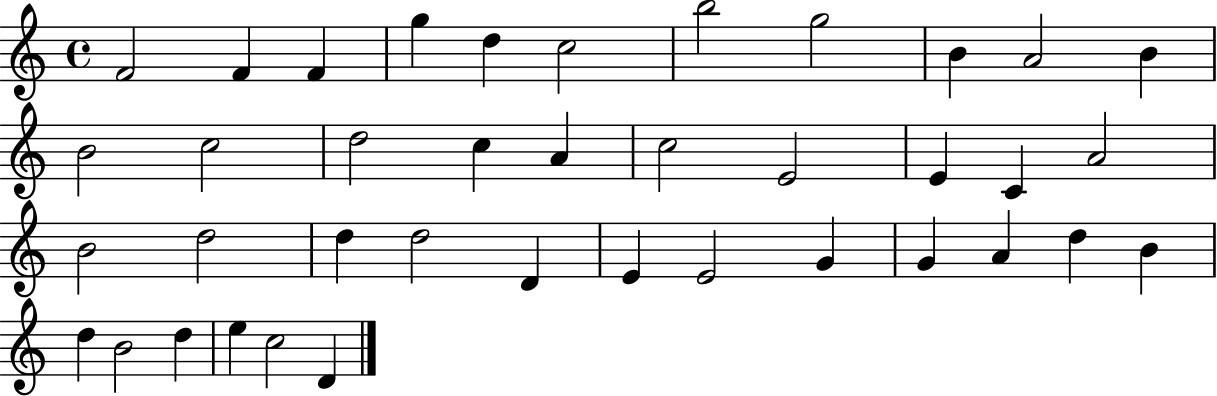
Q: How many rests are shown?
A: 0